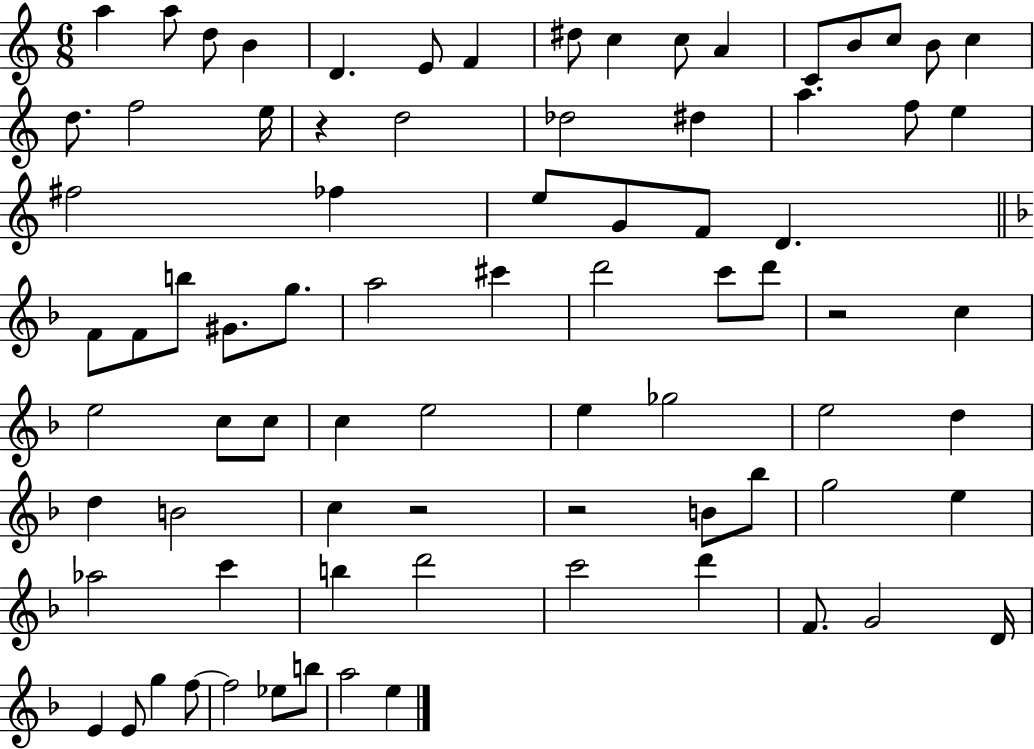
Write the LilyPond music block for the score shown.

{
  \clef treble
  \numericTimeSignature
  \time 6/8
  \key c \major
  a''4 a''8 d''8 b'4 | d'4. e'8 f'4 | dis''8 c''4 c''8 a'4 | c'8 b'8 c''8 b'8 c''4 | \break d''8. f''2 e''16 | r4 d''2 | des''2 dis''4 | a''4. f''8 e''4 | \break fis''2 fes''4 | e''8 g'8 f'8 d'4. | \bar "||" \break \key d \minor f'8 f'8 b''8 gis'8. g''8. | a''2 cis'''4 | d'''2 c'''8 d'''8 | r2 c''4 | \break e''2 c''8 c''8 | c''4 e''2 | e''4 ges''2 | e''2 d''4 | \break d''4 b'2 | c''4 r2 | r2 b'8 bes''8 | g''2 e''4 | \break aes''2 c'''4 | b''4 d'''2 | c'''2 d'''4 | f'8. g'2 d'16 | \break e'4 e'8 g''4 f''8~ | f''2 ees''8 b''8 | a''2 e''4 | \bar "|."
}